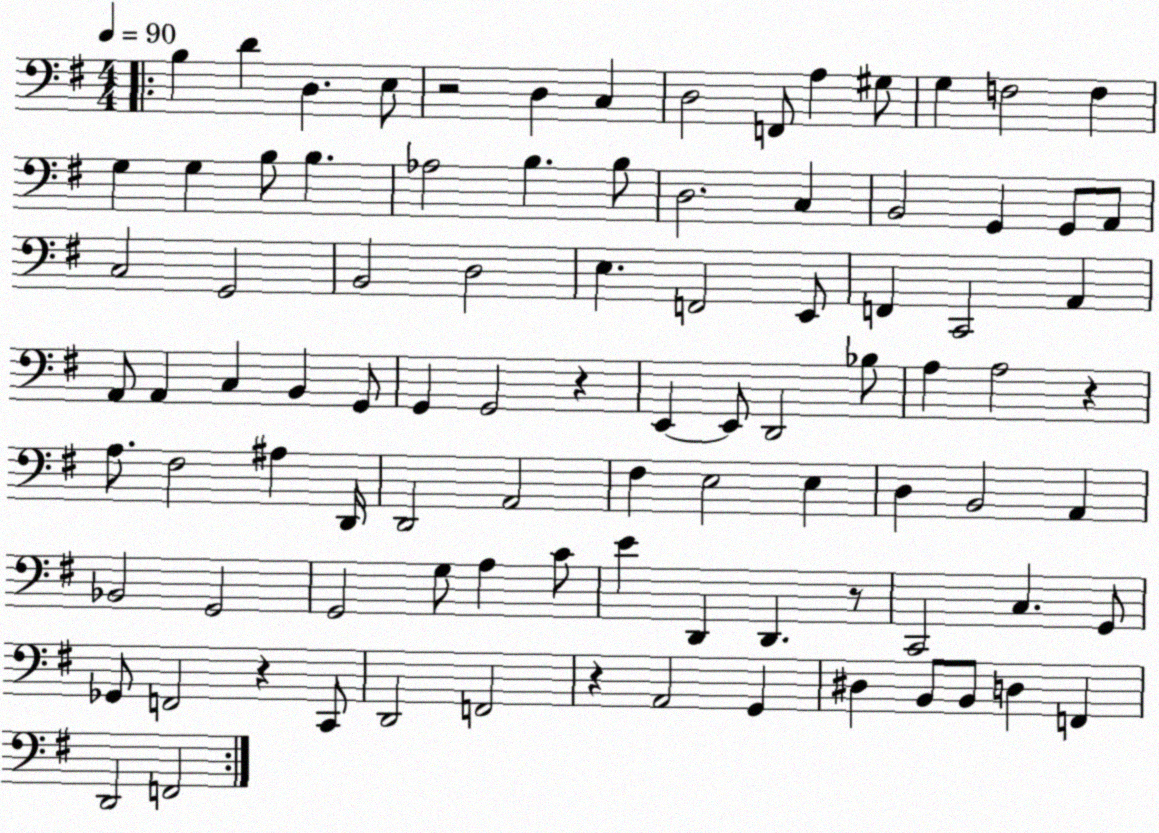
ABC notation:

X:1
T:
M:4/4
L:1/8
Q:1/4=90
K:G clef=bass
|: B,2 D2 D,3 E, | z4 D,2 C,2 | D,4 =F,, A,2 ^G, | G,2 =F,4 =F,2 |
G,2 G,2 B, B,3 | _A,4 B,3 B, | D,6 C,2 | B,,4 G,,2 G,, A,, |
C,4 G,,4 | B,,4 D,4 | E,3 =F,,4 E,, | =F,,2 C,,4 A,,2 |
A,, A,,2 C,2 B,,2 G,, | G,,2 G,,4 z2 | E,,2- E,, D,,4 _B, | A,2 A,4 z2 |
A,3/2 F,4 ^A,2 D,,/2 | D,,4 A,,4 | F,2 E,4 E,2 | D,2 B,,4 A,,2 |
_B,,4 G,,4 | G,,4 G, A,2 C | E2 D,,2 D,,3 z | C,,4 C,3 G,, |
_G,, =F,,4 z2 C,, | D,,4 =F,,4 | z2 A,,4 G,,2 | ^D,2 B,, B,, =D,2 =F,,2 |
D,,4 =F,,4 :|